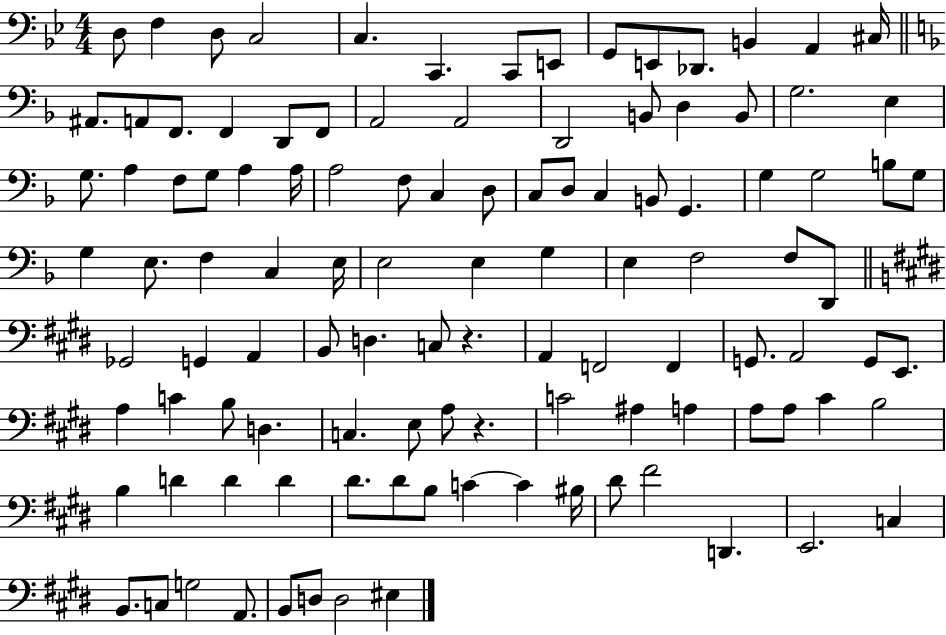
X:1
T:
M:4/4
L:1/8
K:Bb clef=bass
D, F,2 D, C,4 | C,3 C,,3 C,, =E,, | G,, =E,, _D,,3/2 =B,,2 A,,2 ^C,/2 ||
K:F clef=bass
^A,,3/2 =A,, F,,3/2 F,,2 D,, F,, | A,,4 A,,4 | D,,4 =B,, D,2 =B,, | G,6 E,2 |
G,3/2 A,2 F, G, A,2 A,/2 | A,4 F, C,2 D, | C, D, C,2 =B,, G,,3 | G,2 G,4 =B, G, |
G,2 E,3/2 F,2 C,2 E,/2 | E,4 E,2 G,2 | E,2 F,4 F, D,, ||
K:E clef=bass
_G,,4 =G,,2 A,,2 | B,, =D,3 =C, z3 | A,,2 =F,,4 =F,,2 | =G,,3/2 A,,4 =G,, E,,3/2 |
A,2 =C2 B, =D,3 | =C,3 E, A, z3 | =C4 ^A,2 =A,2 | A, A, C2 B,4 |
B,2 =D2 =D2 =D2 | D3/2 D B, =C2- =C2 ^B,/2 | D F4 =D,,3 | E,,6 =C,2 |
B,,3/2 =C, =G,4 A,,3/2 | B,, =D, =D,4 ^E,2 |]